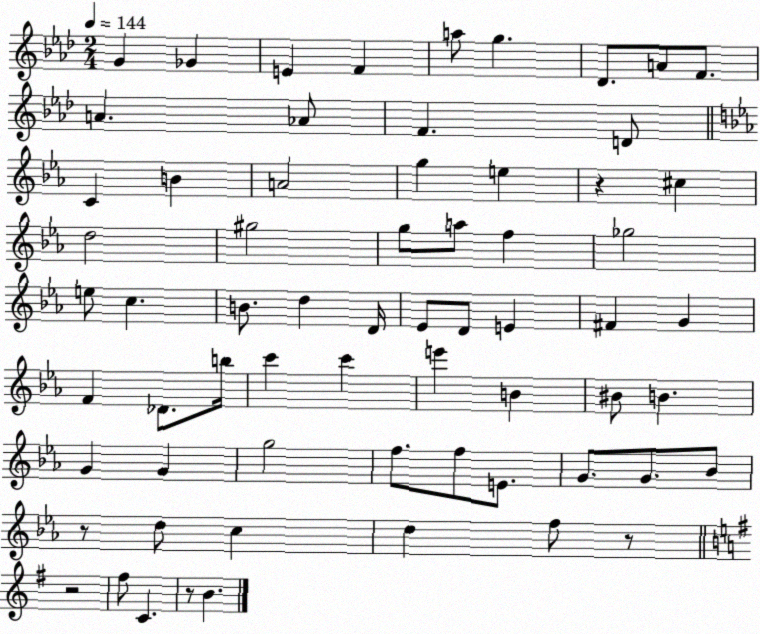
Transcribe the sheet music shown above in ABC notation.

X:1
T:
M:2/4
L:1/8
Q:1/4=144
K:Ab
G2 _G2 | =E2 F2 | =a g3 | D3/2 =A F3/2 |
=A3 _A | F3 =D ||
K:Eb
C2 =B2 | =A4 | g2 =e2 | z2 ^c2 |
d4 | ^g4 | g =a f2 | _g4 |
=e c3 | =B3/2 d2 D/2 | E D =E2 | ^F2 G2 |
F2 _D3/2 =b/2 | c'2 c'2 | =e'2 =B2 | ^B =B3 |
G2 G2 | g4 | f3/2 f =E3/2 | G3/2 G3/2 B |
z d c2 | d2 f z ||
K:Em
z4 | f C3 | z B3 |]